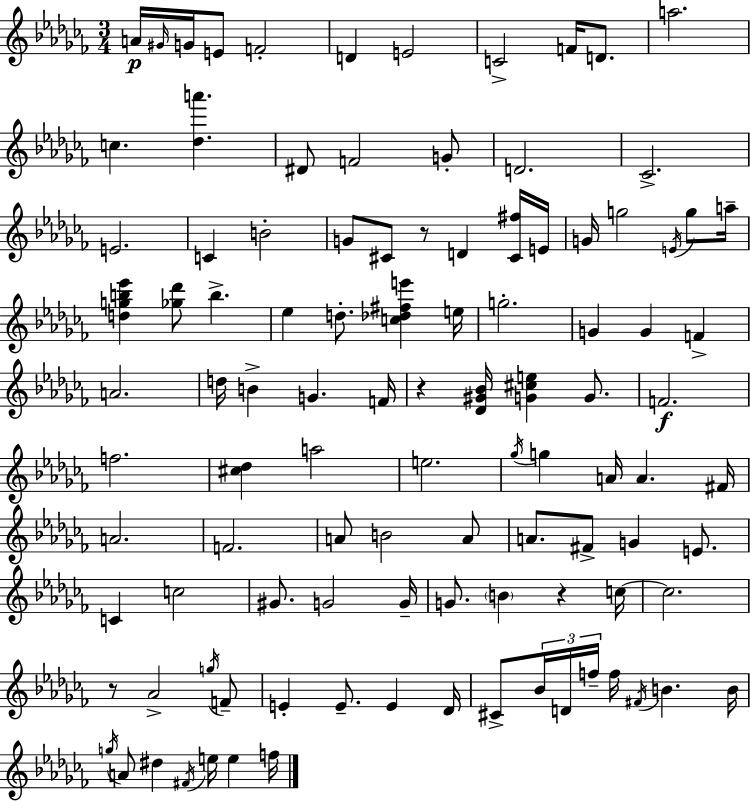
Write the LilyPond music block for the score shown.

{
  \clef treble
  \numericTimeSignature
  \time 3/4
  \key aes \minor
  a'16\p \grace { gis'16 } g'16 e'8 f'2-. | d'4 e'2 | c'2-> f'16 d'8. | a''2. | \break c''4. <des'' a'''>4. | dis'8 f'2 g'8-. | d'2. | ces'2.-> | \break e'2. | c'4 b'2-. | g'8 cis'8 r8 d'4 <cis' fis''>16 e'16 | g'16 g''2 \acciaccatura { e'16 } g''8 a''16-- | \break <d'' g'' b'' ees'''>4 <ges'' des'''>8 b''4.-> | ees''4 d''8.-. <c'' des'' fis'' e'''>4 e''16 | g''2.-. | g'4 g'4 f'4-> | \break a'2. | d''16 b'4-> g'4. f'16 | r4 <des' gis' bes'>16 <g' cis'' e''>4 g'8. | f'2.\f | \break f''2. | <cis'' des''>4 a''2 | e''2. | \acciaccatura { ges''16 } g''4 a'16 a'4. fis'16 | \break a'2. | f'2. | a'8 b'2 a'8 | a'8. fis'8-> g'4 e'8. | \break c'4 c''2 | gis'8. g'2 g'16-- | g'8. \parenthesize b'4 r4 c''16~ | c''2. | \break r8 aes'2-> \acciaccatura { g''16 } f'8-- | e'4-. e'8.-- e'4 des'16 | cis'8-> \tuplet 3/2 { bes'16 d'16 f''16-- } f''16 \acciaccatura { fis'16 } b'4. b'16 | \acciaccatura { g''16 } a'8 dis''4 \acciaccatura { fis'16 } e''16 e''4 f''16 | \break \bar "|."
}